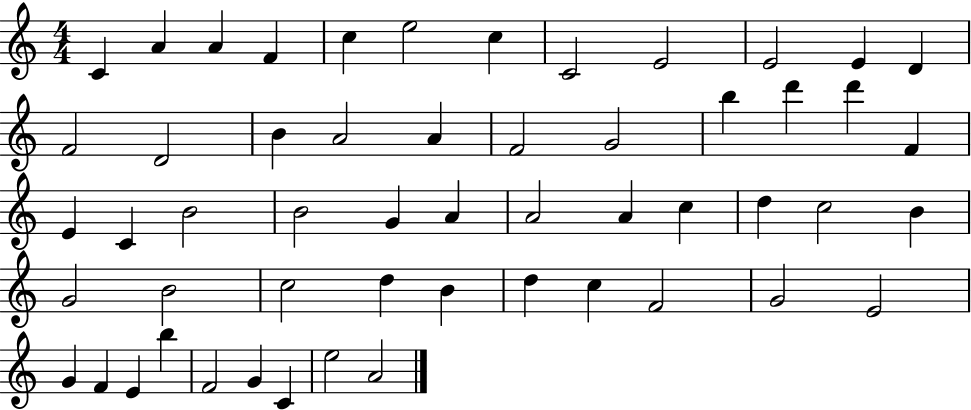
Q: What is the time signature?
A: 4/4